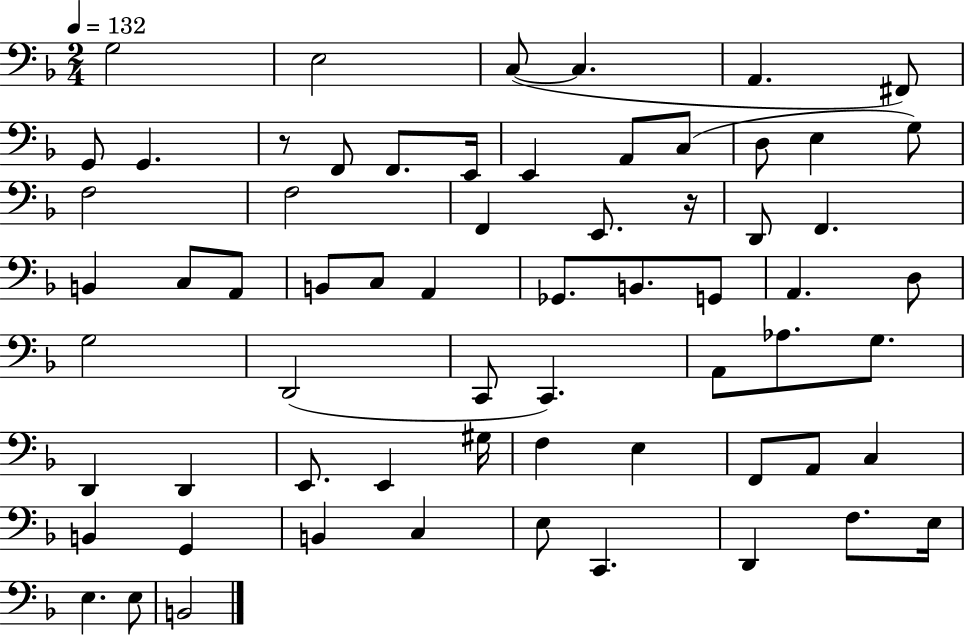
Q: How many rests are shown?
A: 2